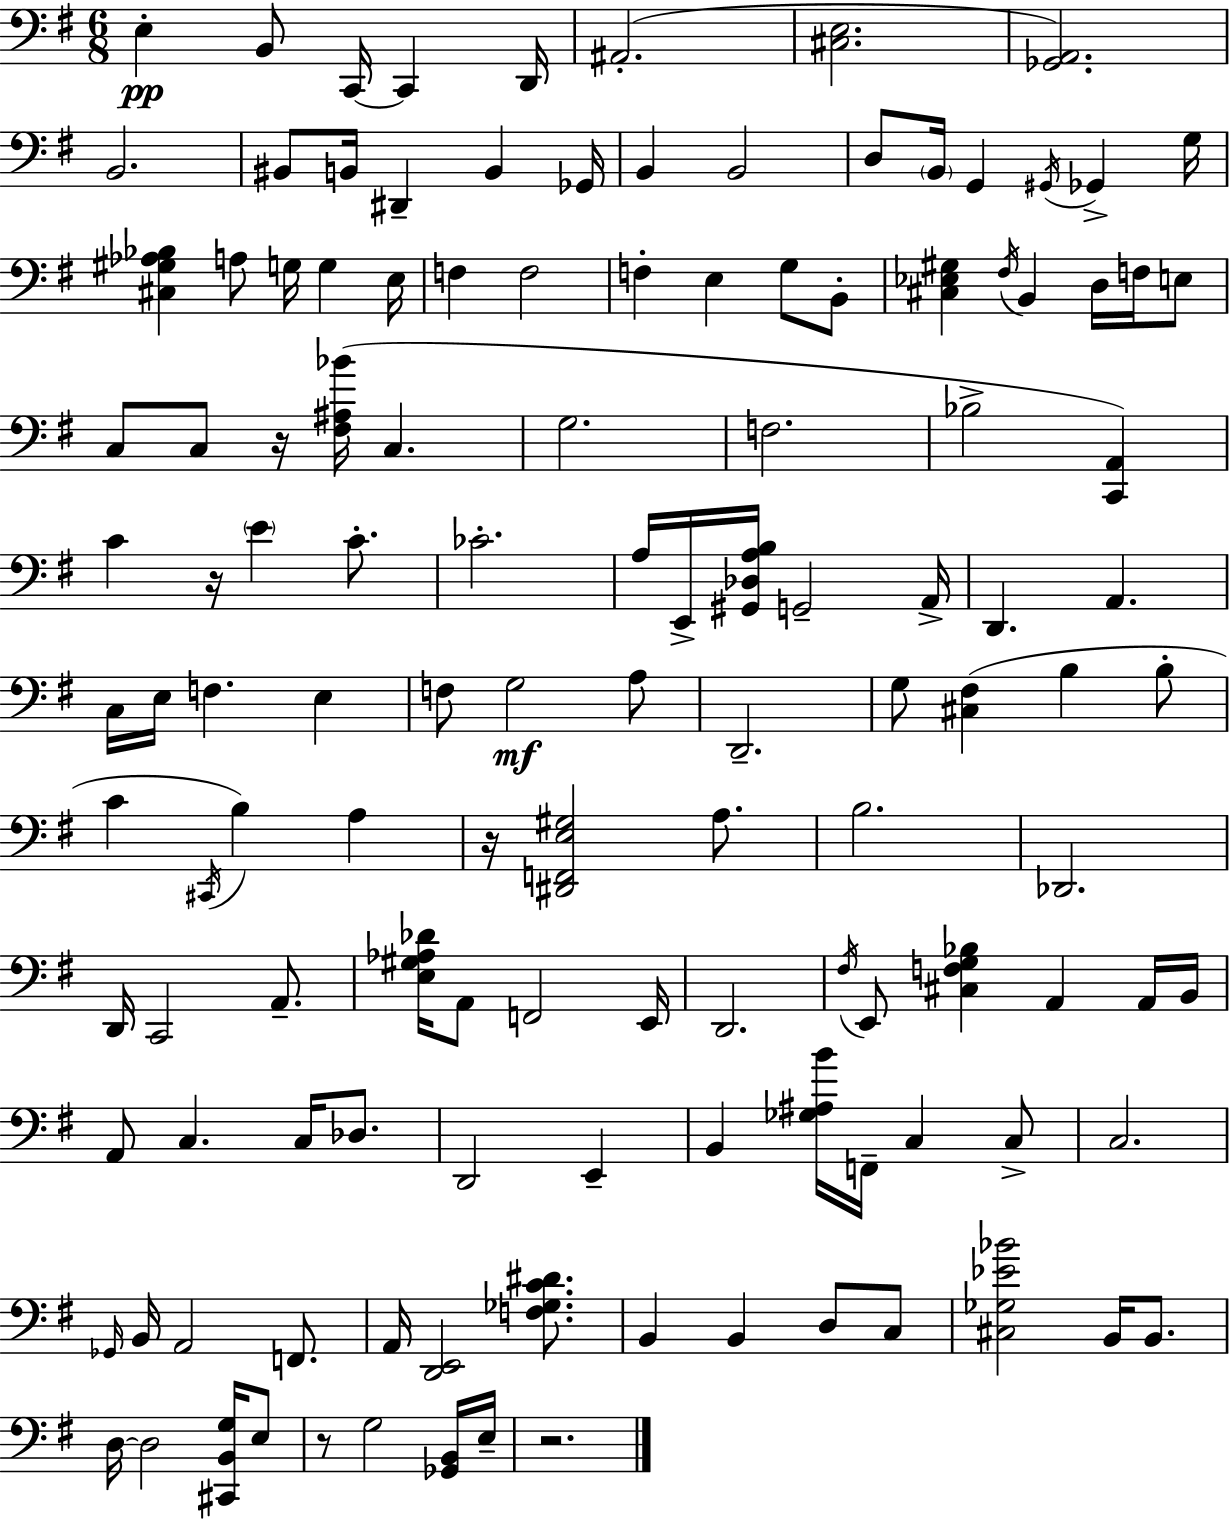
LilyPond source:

{
  \clef bass
  \numericTimeSignature
  \time 6/8
  \key g \major
  e4-.\pp b,8 c,16~ c,4 d,16 | ais,2.-.( | <cis e>2. | <ges, a,>2.) | \break b,2. | bis,8 b,16 dis,4-- b,4 ges,16 | b,4 b,2 | d8 \parenthesize b,16 g,4 \acciaccatura { gis,16 } ges,4-> g16 | \break <cis gis aes bes>4 a8 g16 g4 e16 | f4 f2 | f4-. e4 g8 b,8-. | <cis ees gis>4 \acciaccatura { fis16 } b,4 d16 f16 e8 | \break c8 c8 r16 <fis ais bes'>16( c4. | g2. | f2. | bes2-> <c, a,>4) | \break c'4 r16 \parenthesize e'4 c'8.-. | ces'2.-. | a16 e,16-> <gis, des a b>16 g,2-- a,16-> | d,4. a,4. | \break c16 e16 f4. e4 | f8 g2\mf a8 | d,2.-- | g8 <cis fis>4( b4 b8-. | \break c'4 \acciaccatura { cis,16 }) b4 a4 | r16 <dis, f, e gis>2 a8. | b2. | des,2. | \break d,16 c,2 a,8.-- | <e gis aes des'>16 a,8 f,2 e,16 | d,2. | \acciaccatura { fis16 } e,8 <cis f g bes>4 a,4 a,16 b,16 | \break a,8 c4. c16 des8. | d,2 e,4-- | b,4 <ges ais b'>16 f,16-- c4 c8-> | c2. | \break \grace { ges,16 } b,16 a,2 f,8. | a,16 <d, e,>2 <f ges c' dis'>8. | b,4 b,4 d8 c8 | <cis ges ees' bes'>2 b,16 b,8. | \break d16~ d2 <cis, b, g>16 e8 | r8 g2 <ges, b,>16 e16-- | r2. | \bar "|."
}